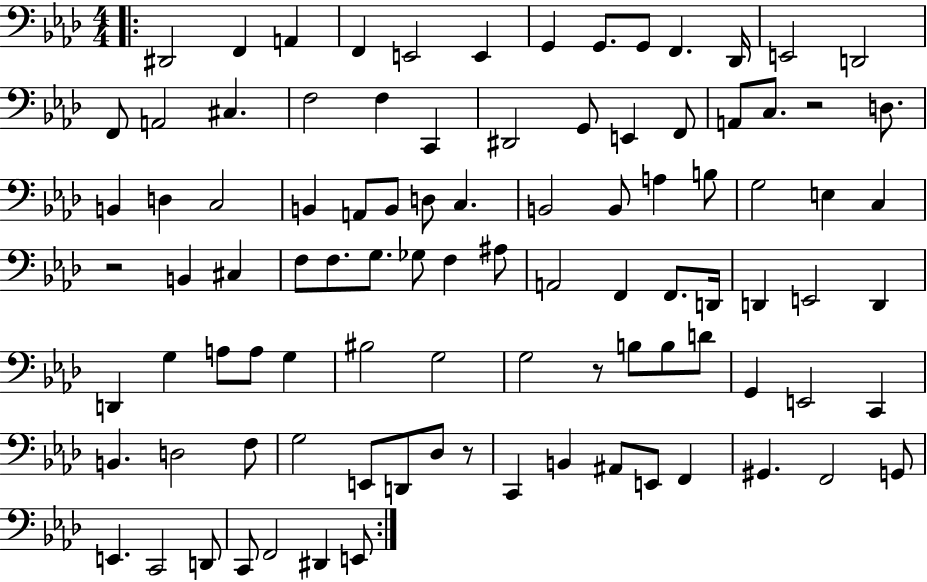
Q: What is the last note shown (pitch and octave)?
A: E2